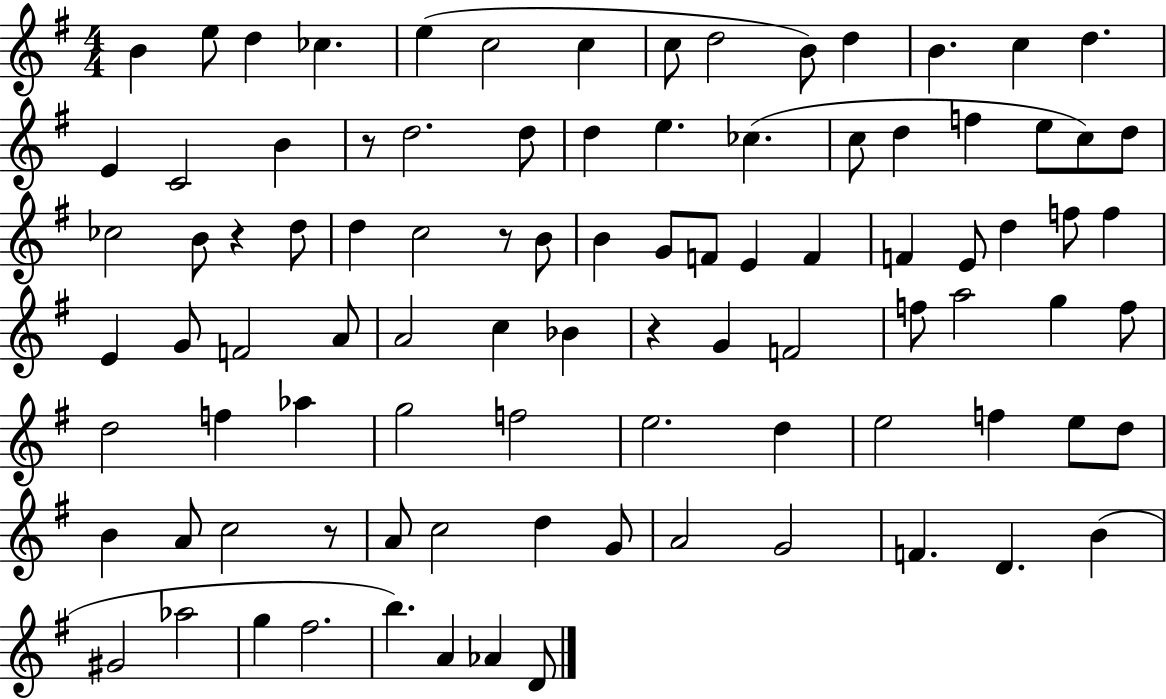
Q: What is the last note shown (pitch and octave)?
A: D4